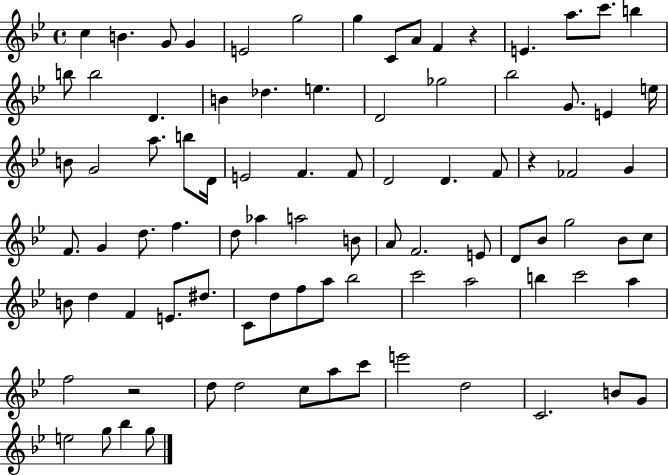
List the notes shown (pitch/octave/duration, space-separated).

C5/q B4/q. G4/e G4/q E4/h G5/h G5/q C4/e A4/e F4/q R/q E4/q. A5/e. C6/e. B5/q B5/e B5/h D4/q. B4/q Db5/q. E5/q. D4/h Gb5/h Bb5/h G4/e. E4/q E5/s B4/e G4/h A5/e. B5/e D4/s E4/h F4/q. F4/e D4/h D4/q. F4/e R/q Fb4/h G4/q F4/e. G4/q D5/e. F5/q. D5/e Ab5/q A5/h B4/e A4/e F4/h. E4/e D4/e Bb4/e G5/h Bb4/e C5/e B4/e D5/q F4/q E4/e. D#5/e. C4/e D5/e F5/e A5/e Bb5/h C6/h A5/h B5/q C6/h A5/q F5/h R/h D5/e D5/h C5/e A5/e C6/e E6/h D5/h C4/h. B4/e G4/e E5/h G5/e Bb5/q G5/e